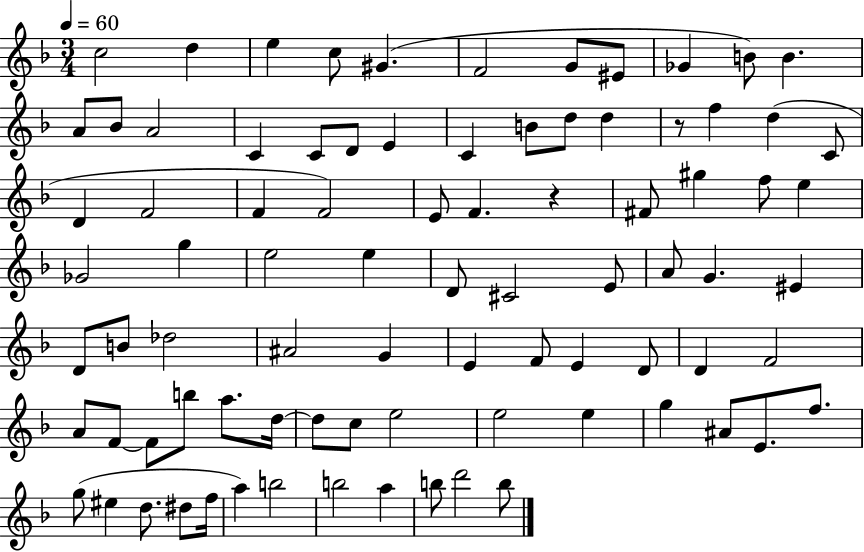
X:1
T:
M:3/4
L:1/8
Q:1/4=60
K:F
c4 d2 | e2 c (^G3 | F4 G ^E | _G2 =B) =B3 |
A B A4 | C2 C D E2 | C2 =B d d2 | z f2 (d2 C |
D2 F4 | F2 F4) | E F3 z2 | ^F ^g2 =f e2 |
_G4 =g2 | e4 e2 | D ^C4 E | A G3 ^E2 |
D =B _d4 | ^A4 G2 | E2 F E2 D | D2 F4 |
A F- F =b a3/2 d/2- | d c e4 | e4 e2 | g2 ^A E3/2 f3/2 |
(g ^e2 d3/2 ^d f/2 | a2) =b4 | =b4 a2 | =b d'4 =b |]